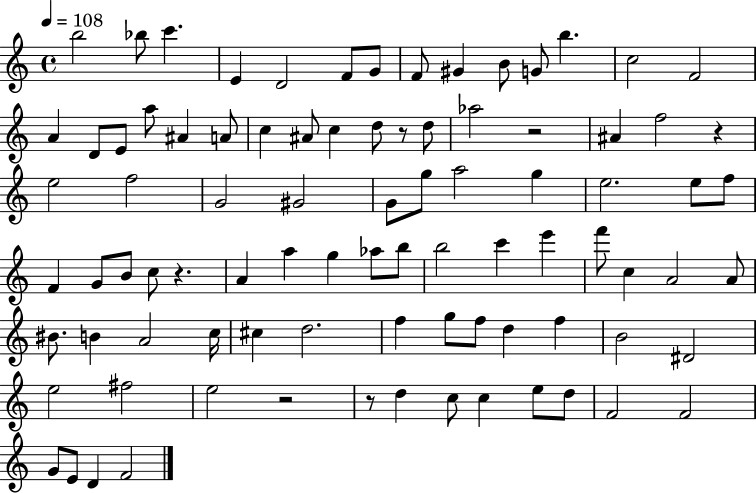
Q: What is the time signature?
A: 4/4